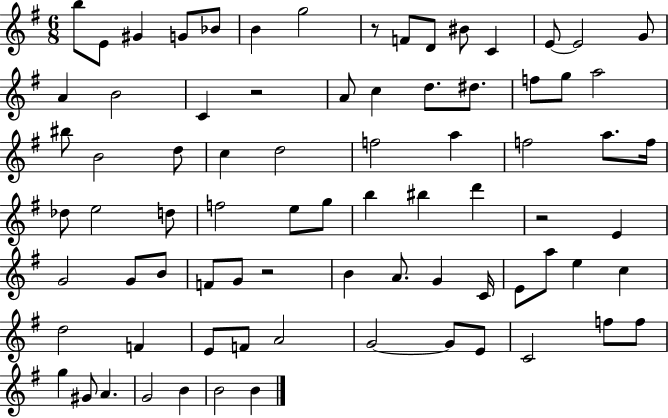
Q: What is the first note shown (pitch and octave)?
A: B5